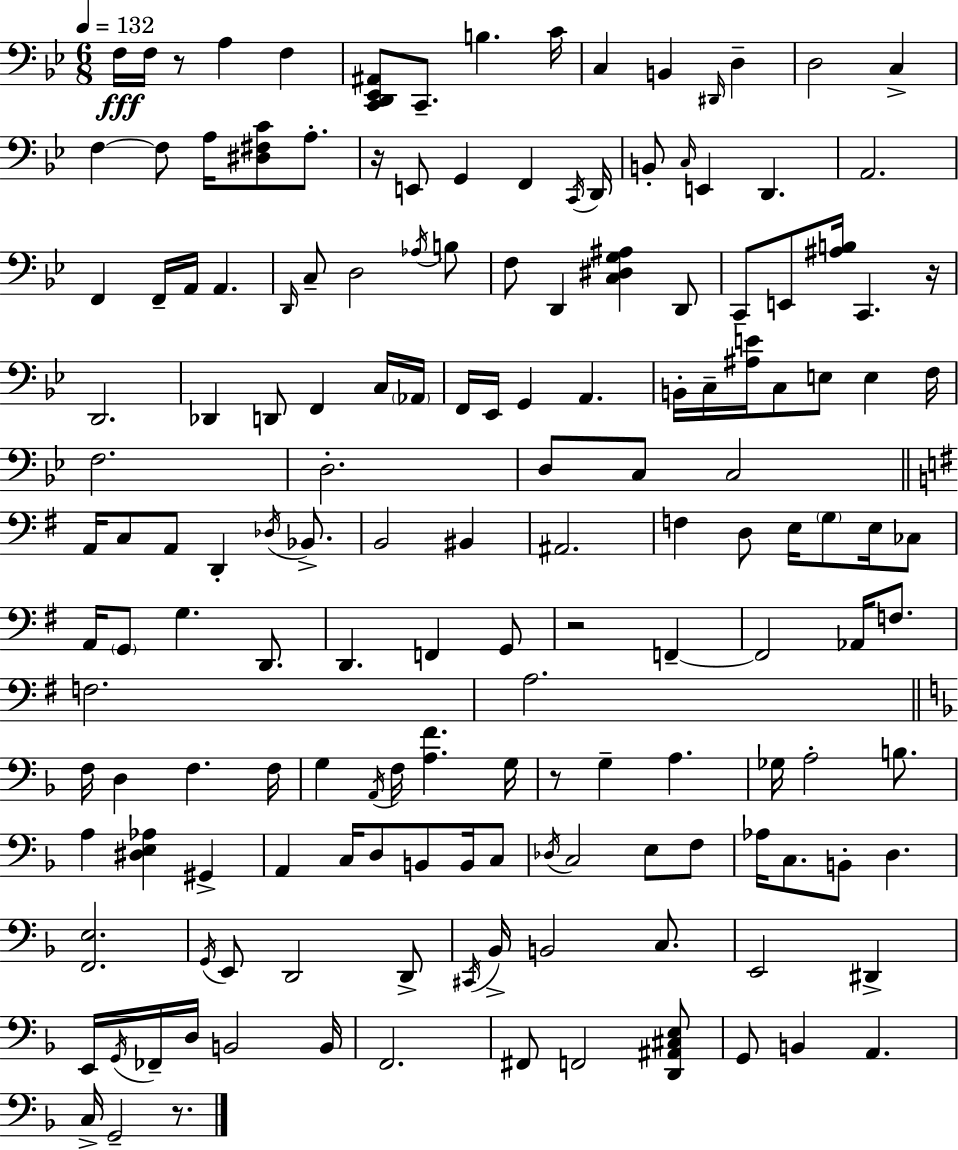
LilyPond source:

{
  \clef bass
  \numericTimeSignature
  \time 6/8
  \key bes \major
  \tempo 4 = 132
  f16\fff f16 r8 a4 f4 | <c, d, ees, ais,>8 c,8.-- b4. c'16 | c4 b,4 \grace { dis,16 } d4-- | d2 c4-> | \break f4~ f8 a16 <dis fis c'>8 a8.-. | r16 e,8 g,4 f,4 \acciaccatura { c,16 } d,16 | b,8-. \grace { c16 } e,4 d,4. | a,2. | \break f,4 f,16-- a,16 a,4. | \grace { d,16 } c8-- d2 \acciaccatura { aes16 } b8 | f8 d,4 <c dis g ais>4 d,8 | c,8-- e,8 <ais b>16 c,4. r16 | \break d,2. | des,4 d,8 f,4 c16 \parenthesize aes,16 | f,16 ees,16 g,4 a,4. | b,16-. c16-- <ais e'>16 c8 e8 e4 f16 | \break f2. | d2.-. | d8 c8 c2 | \bar "||" \break \key e \minor a,16 c8 a,8 d,4-. \acciaccatura { des16 } bes,8.-> | b,2 bis,4 | ais,2. | f4 d8 e16 \parenthesize g8 e16 ces8 | \break a,16 \parenthesize g,8 g4. d,8. | d,4. f,4 g,8 | r2 f,4--~ | f,2 aes,16 f8. | \break f2. | a2. | \bar "||" \break \key d \minor f16 d4 f4. f16 | g4 \acciaccatura { a,16 } f16 <a f'>4. g16 | r8 g4-- a4. | ges16 a2-. b8. | \break a4 <dis e aes>4 gis,4-> | a,4 c16 d8 b,8 b,16 c8 | \acciaccatura { des16 } c2 e8 f8 | aes16 c8. b,8-. d4. | \break <f, e>2. | \acciaccatura { g,16 } e,8 d,2 d,8-> | \acciaccatura { cis,16 } bes,16-> b,2 c8. | e,2 dis,4-> | \break e,16 \acciaccatura { g,16 } fes,16-- d16 b,2 b,16 | f,2. | fis,8 f,2 <d, ais, cis e>8 | g,8 b,4 a,4. | \break c16-> g,2-- r8. | \bar "|."
}